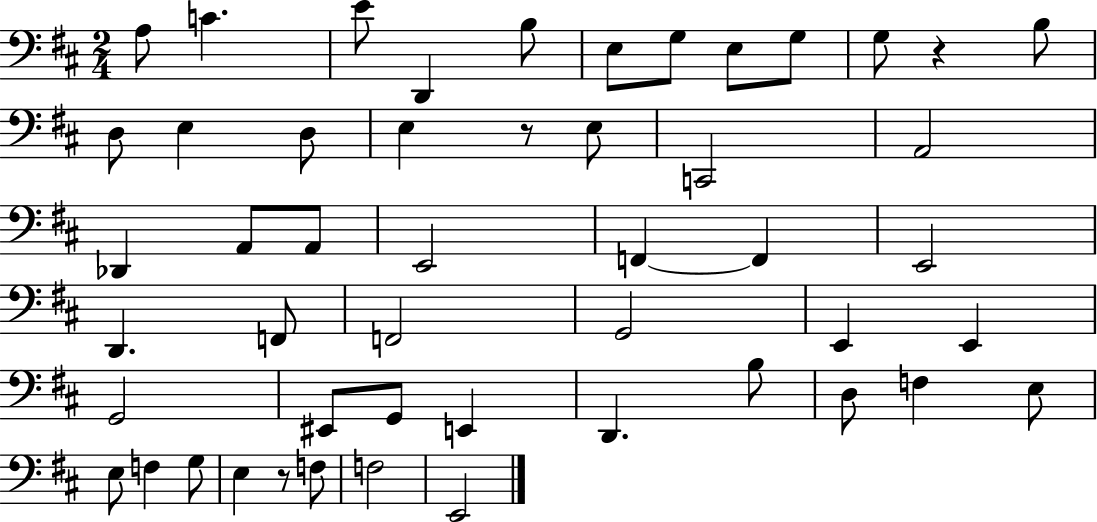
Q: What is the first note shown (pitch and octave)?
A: A3